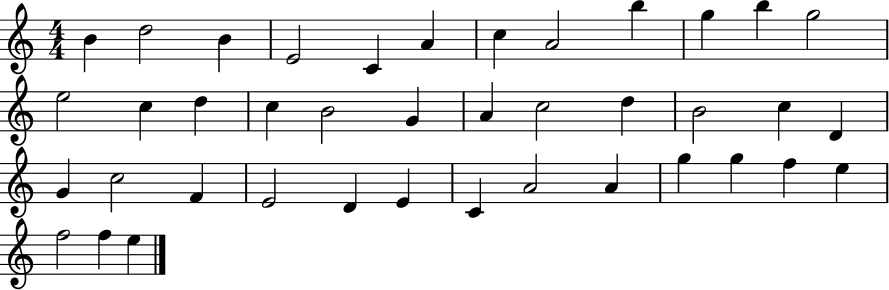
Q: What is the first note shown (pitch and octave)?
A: B4